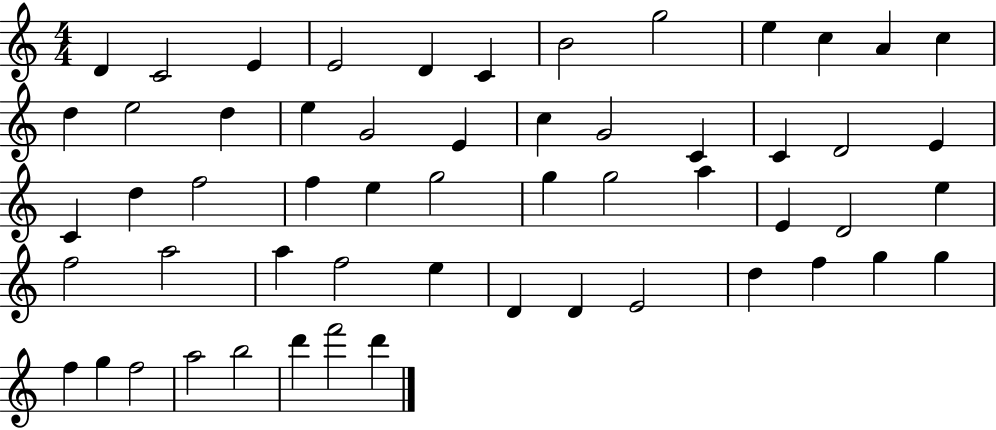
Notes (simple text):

D4/q C4/h E4/q E4/h D4/q C4/q B4/h G5/h E5/q C5/q A4/q C5/q D5/q E5/h D5/q E5/q G4/h E4/q C5/q G4/h C4/q C4/q D4/h E4/q C4/q D5/q F5/h F5/q E5/q G5/h G5/q G5/h A5/q E4/q D4/h E5/q F5/h A5/h A5/q F5/h E5/q D4/q D4/q E4/h D5/q F5/q G5/q G5/q F5/q G5/q F5/h A5/h B5/h D6/q F6/h D6/q